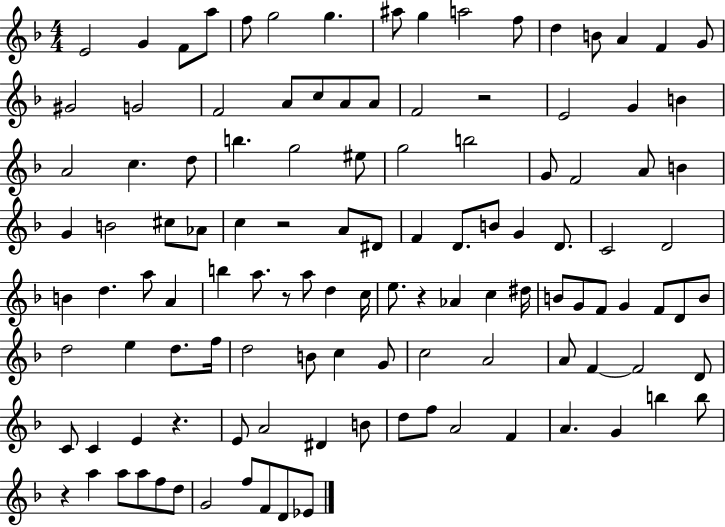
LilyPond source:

{
  \clef treble
  \numericTimeSignature
  \time 4/4
  \key f \major
  e'2 g'4 f'8 a''8 | f''8 g''2 g''4. | ais''8 g''4 a''2 f''8 | d''4 b'8 a'4 f'4 g'8 | \break gis'2 g'2 | f'2 a'8 c''8 a'8 a'8 | f'2 r2 | e'2 g'4 b'4 | \break a'2 c''4. d''8 | b''4. g''2 eis''8 | g''2 b''2 | g'8 f'2 a'8 b'4 | \break g'4 b'2 cis''8 aes'8 | c''4 r2 a'8 dis'8 | f'4 d'8. b'8 g'4 d'8. | c'2 d'2 | \break b'4 d''4. a''8 a'4 | b''4 a''8. r8 a''8 d''4 c''16 | e''8. r4 aes'4 c''4 dis''16 | b'8 g'8 f'8 g'4 f'8 d'8 b'8 | \break d''2 e''4 d''8. f''16 | d''2 b'8 c''4 g'8 | c''2 a'2 | a'8 f'4~ f'2 d'8 | \break c'8 c'4 e'4 r4. | e'8 a'2 dis'4 b'8 | d''8 f''8 a'2 f'4 | a'4. g'4 b''4 b''8 | \break r4 a''4 a''8 a''8 f''8 d''8 | g'2 f''8 f'8 d'8 ees'8 | \bar "|."
}